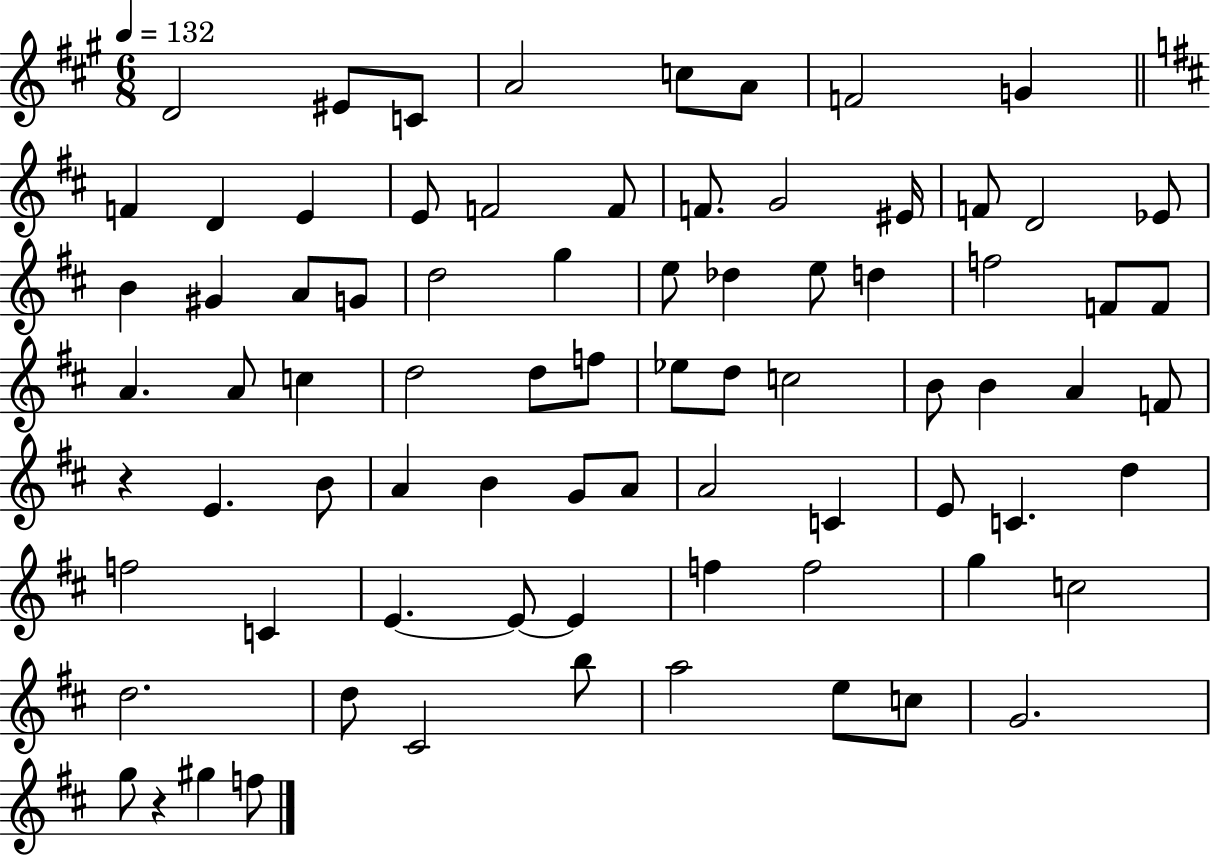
{
  \clef treble
  \numericTimeSignature
  \time 6/8
  \key a \major
  \tempo 4 = 132
  d'2 eis'8 c'8 | a'2 c''8 a'8 | f'2 g'4 | \bar "||" \break \key d \major f'4 d'4 e'4 | e'8 f'2 f'8 | f'8. g'2 eis'16 | f'8 d'2 ees'8 | \break b'4 gis'4 a'8 g'8 | d''2 g''4 | e''8 des''4 e''8 d''4 | f''2 f'8 f'8 | \break a'4. a'8 c''4 | d''2 d''8 f''8 | ees''8 d''8 c''2 | b'8 b'4 a'4 f'8 | \break r4 e'4. b'8 | a'4 b'4 g'8 a'8 | a'2 c'4 | e'8 c'4. d''4 | \break f''2 c'4 | e'4.~ e'8~ e'4 | f''4 f''2 | g''4 c''2 | \break d''2. | d''8 cis'2 b''8 | a''2 e''8 c''8 | g'2. | \break g''8 r4 gis''4 f''8 | \bar "|."
}